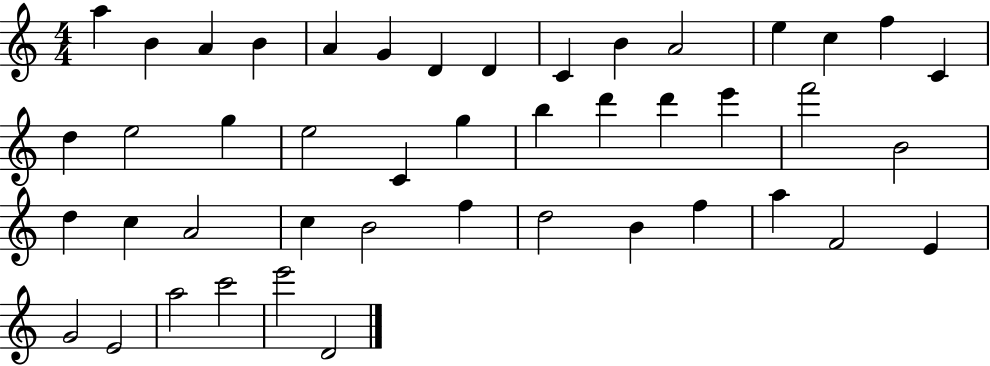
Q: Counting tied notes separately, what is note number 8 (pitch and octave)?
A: D4